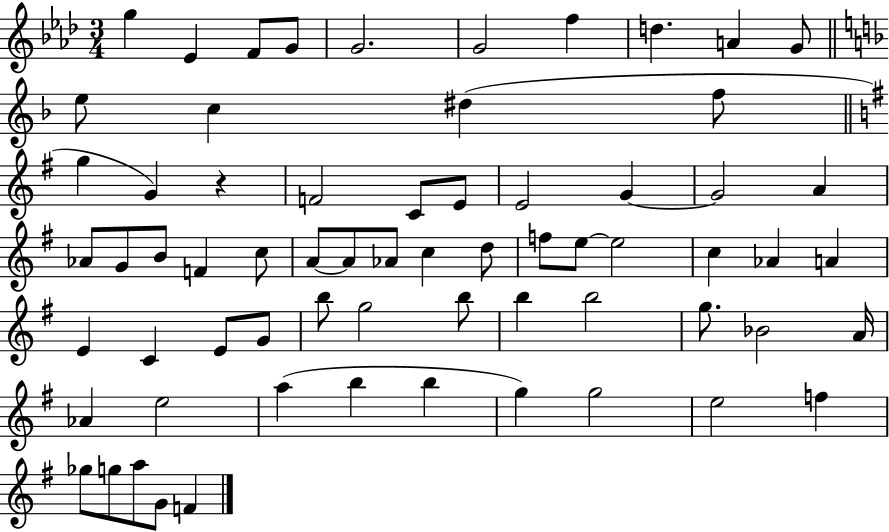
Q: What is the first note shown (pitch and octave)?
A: G5